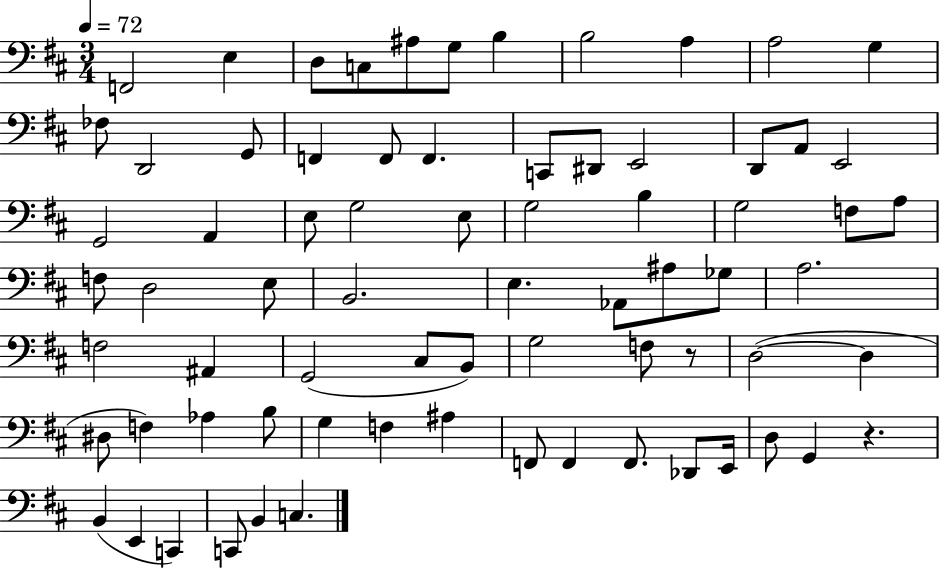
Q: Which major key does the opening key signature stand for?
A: D major